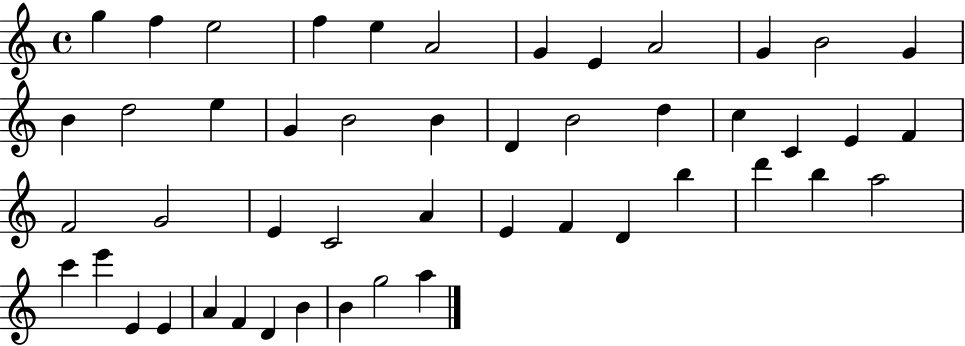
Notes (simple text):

G5/q F5/q E5/h F5/q E5/q A4/h G4/q E4/q A4/h G4/q B4/h G4/q B4/q D5/h E5/q G4/q B4/h B4/q D4/q B4/h D5/q C5/q C4/q E4/q F4/q F4/h G4/h E4/q C4/h A4/q E4/q F4/q D4/q B5/q D6/q B5/q A5/h C6/q E6/q E4/q E4/q A4/q F4/q D4/q B4/q B4/q G5/h A5/q